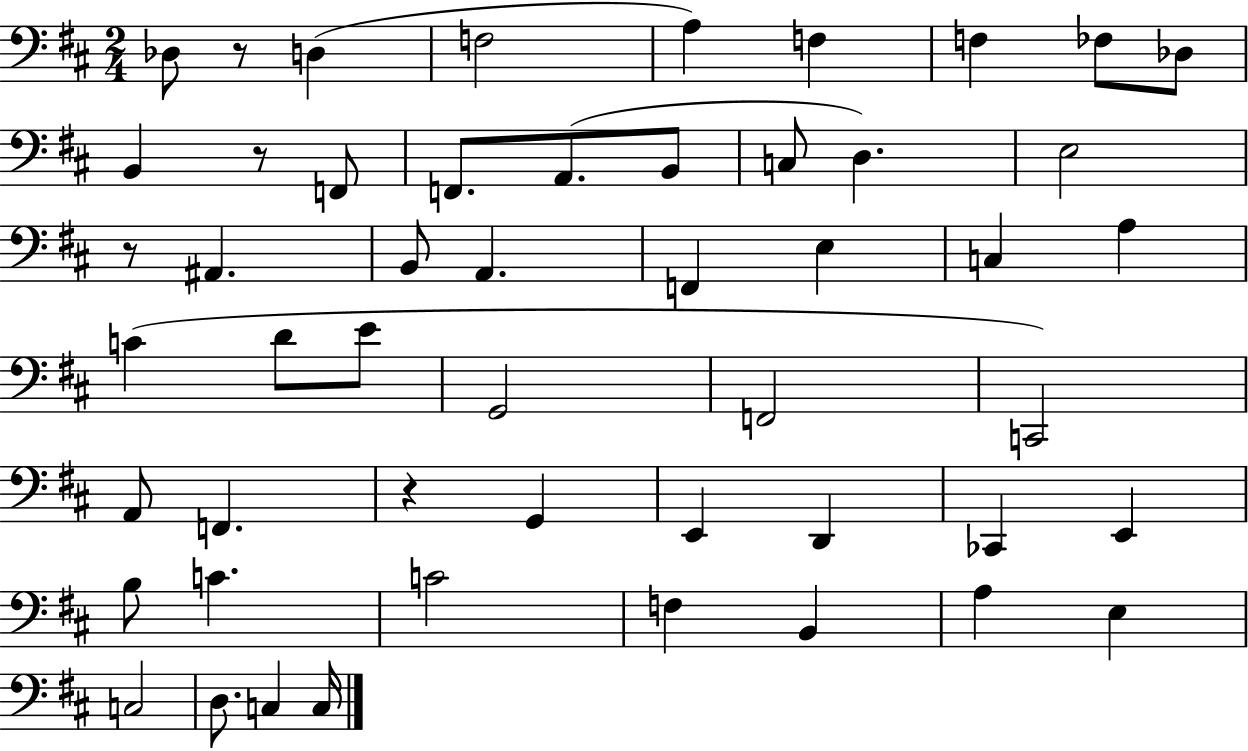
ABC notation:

X:1
T:
M:2/4
L:1/8
K:D clef=bass
_D, z (=D,2 | =F,4 | A,2) =F,2 | =F,2 _F, _D, |
B,,2 z =F,, | =F,,3/2 (A,,3/2 B,, | =C, D,3) | E,4 |
z ^A,,3 | B,, A,,3 | =F,,2 E,2 | =C,2 A,2 |
(=C2 D E | G,,4 | =F,,4 | =C,,4) |
A,, =F,,3 | z2 G,,2 | E,,2 D,,2 | _C,,2 E,,2 |
B, =C3 | =C4 | =F,2 B,,2 | A,2 E,2 |
=C,4 | D,3/2 =C,2 =C,/2 |]